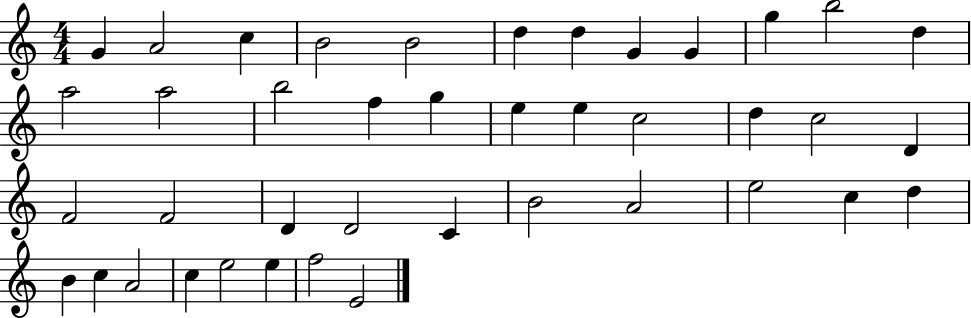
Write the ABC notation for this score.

X:1
T:
M:4/4
L:1/8
K:C
G2 A4 c2 | B4 B4 | d2 d2 G2 G2 | g2 b4 d2 |
a4 a4 | b4 f2 g2 | e2 e2 c4 | d2 c4 D2 |
F4 F4 | D2 D4 C2 | B4 A4 | e4 c2 d2 |
B2 c2 A4 | c2 e4 e2 | f4 E4 |]